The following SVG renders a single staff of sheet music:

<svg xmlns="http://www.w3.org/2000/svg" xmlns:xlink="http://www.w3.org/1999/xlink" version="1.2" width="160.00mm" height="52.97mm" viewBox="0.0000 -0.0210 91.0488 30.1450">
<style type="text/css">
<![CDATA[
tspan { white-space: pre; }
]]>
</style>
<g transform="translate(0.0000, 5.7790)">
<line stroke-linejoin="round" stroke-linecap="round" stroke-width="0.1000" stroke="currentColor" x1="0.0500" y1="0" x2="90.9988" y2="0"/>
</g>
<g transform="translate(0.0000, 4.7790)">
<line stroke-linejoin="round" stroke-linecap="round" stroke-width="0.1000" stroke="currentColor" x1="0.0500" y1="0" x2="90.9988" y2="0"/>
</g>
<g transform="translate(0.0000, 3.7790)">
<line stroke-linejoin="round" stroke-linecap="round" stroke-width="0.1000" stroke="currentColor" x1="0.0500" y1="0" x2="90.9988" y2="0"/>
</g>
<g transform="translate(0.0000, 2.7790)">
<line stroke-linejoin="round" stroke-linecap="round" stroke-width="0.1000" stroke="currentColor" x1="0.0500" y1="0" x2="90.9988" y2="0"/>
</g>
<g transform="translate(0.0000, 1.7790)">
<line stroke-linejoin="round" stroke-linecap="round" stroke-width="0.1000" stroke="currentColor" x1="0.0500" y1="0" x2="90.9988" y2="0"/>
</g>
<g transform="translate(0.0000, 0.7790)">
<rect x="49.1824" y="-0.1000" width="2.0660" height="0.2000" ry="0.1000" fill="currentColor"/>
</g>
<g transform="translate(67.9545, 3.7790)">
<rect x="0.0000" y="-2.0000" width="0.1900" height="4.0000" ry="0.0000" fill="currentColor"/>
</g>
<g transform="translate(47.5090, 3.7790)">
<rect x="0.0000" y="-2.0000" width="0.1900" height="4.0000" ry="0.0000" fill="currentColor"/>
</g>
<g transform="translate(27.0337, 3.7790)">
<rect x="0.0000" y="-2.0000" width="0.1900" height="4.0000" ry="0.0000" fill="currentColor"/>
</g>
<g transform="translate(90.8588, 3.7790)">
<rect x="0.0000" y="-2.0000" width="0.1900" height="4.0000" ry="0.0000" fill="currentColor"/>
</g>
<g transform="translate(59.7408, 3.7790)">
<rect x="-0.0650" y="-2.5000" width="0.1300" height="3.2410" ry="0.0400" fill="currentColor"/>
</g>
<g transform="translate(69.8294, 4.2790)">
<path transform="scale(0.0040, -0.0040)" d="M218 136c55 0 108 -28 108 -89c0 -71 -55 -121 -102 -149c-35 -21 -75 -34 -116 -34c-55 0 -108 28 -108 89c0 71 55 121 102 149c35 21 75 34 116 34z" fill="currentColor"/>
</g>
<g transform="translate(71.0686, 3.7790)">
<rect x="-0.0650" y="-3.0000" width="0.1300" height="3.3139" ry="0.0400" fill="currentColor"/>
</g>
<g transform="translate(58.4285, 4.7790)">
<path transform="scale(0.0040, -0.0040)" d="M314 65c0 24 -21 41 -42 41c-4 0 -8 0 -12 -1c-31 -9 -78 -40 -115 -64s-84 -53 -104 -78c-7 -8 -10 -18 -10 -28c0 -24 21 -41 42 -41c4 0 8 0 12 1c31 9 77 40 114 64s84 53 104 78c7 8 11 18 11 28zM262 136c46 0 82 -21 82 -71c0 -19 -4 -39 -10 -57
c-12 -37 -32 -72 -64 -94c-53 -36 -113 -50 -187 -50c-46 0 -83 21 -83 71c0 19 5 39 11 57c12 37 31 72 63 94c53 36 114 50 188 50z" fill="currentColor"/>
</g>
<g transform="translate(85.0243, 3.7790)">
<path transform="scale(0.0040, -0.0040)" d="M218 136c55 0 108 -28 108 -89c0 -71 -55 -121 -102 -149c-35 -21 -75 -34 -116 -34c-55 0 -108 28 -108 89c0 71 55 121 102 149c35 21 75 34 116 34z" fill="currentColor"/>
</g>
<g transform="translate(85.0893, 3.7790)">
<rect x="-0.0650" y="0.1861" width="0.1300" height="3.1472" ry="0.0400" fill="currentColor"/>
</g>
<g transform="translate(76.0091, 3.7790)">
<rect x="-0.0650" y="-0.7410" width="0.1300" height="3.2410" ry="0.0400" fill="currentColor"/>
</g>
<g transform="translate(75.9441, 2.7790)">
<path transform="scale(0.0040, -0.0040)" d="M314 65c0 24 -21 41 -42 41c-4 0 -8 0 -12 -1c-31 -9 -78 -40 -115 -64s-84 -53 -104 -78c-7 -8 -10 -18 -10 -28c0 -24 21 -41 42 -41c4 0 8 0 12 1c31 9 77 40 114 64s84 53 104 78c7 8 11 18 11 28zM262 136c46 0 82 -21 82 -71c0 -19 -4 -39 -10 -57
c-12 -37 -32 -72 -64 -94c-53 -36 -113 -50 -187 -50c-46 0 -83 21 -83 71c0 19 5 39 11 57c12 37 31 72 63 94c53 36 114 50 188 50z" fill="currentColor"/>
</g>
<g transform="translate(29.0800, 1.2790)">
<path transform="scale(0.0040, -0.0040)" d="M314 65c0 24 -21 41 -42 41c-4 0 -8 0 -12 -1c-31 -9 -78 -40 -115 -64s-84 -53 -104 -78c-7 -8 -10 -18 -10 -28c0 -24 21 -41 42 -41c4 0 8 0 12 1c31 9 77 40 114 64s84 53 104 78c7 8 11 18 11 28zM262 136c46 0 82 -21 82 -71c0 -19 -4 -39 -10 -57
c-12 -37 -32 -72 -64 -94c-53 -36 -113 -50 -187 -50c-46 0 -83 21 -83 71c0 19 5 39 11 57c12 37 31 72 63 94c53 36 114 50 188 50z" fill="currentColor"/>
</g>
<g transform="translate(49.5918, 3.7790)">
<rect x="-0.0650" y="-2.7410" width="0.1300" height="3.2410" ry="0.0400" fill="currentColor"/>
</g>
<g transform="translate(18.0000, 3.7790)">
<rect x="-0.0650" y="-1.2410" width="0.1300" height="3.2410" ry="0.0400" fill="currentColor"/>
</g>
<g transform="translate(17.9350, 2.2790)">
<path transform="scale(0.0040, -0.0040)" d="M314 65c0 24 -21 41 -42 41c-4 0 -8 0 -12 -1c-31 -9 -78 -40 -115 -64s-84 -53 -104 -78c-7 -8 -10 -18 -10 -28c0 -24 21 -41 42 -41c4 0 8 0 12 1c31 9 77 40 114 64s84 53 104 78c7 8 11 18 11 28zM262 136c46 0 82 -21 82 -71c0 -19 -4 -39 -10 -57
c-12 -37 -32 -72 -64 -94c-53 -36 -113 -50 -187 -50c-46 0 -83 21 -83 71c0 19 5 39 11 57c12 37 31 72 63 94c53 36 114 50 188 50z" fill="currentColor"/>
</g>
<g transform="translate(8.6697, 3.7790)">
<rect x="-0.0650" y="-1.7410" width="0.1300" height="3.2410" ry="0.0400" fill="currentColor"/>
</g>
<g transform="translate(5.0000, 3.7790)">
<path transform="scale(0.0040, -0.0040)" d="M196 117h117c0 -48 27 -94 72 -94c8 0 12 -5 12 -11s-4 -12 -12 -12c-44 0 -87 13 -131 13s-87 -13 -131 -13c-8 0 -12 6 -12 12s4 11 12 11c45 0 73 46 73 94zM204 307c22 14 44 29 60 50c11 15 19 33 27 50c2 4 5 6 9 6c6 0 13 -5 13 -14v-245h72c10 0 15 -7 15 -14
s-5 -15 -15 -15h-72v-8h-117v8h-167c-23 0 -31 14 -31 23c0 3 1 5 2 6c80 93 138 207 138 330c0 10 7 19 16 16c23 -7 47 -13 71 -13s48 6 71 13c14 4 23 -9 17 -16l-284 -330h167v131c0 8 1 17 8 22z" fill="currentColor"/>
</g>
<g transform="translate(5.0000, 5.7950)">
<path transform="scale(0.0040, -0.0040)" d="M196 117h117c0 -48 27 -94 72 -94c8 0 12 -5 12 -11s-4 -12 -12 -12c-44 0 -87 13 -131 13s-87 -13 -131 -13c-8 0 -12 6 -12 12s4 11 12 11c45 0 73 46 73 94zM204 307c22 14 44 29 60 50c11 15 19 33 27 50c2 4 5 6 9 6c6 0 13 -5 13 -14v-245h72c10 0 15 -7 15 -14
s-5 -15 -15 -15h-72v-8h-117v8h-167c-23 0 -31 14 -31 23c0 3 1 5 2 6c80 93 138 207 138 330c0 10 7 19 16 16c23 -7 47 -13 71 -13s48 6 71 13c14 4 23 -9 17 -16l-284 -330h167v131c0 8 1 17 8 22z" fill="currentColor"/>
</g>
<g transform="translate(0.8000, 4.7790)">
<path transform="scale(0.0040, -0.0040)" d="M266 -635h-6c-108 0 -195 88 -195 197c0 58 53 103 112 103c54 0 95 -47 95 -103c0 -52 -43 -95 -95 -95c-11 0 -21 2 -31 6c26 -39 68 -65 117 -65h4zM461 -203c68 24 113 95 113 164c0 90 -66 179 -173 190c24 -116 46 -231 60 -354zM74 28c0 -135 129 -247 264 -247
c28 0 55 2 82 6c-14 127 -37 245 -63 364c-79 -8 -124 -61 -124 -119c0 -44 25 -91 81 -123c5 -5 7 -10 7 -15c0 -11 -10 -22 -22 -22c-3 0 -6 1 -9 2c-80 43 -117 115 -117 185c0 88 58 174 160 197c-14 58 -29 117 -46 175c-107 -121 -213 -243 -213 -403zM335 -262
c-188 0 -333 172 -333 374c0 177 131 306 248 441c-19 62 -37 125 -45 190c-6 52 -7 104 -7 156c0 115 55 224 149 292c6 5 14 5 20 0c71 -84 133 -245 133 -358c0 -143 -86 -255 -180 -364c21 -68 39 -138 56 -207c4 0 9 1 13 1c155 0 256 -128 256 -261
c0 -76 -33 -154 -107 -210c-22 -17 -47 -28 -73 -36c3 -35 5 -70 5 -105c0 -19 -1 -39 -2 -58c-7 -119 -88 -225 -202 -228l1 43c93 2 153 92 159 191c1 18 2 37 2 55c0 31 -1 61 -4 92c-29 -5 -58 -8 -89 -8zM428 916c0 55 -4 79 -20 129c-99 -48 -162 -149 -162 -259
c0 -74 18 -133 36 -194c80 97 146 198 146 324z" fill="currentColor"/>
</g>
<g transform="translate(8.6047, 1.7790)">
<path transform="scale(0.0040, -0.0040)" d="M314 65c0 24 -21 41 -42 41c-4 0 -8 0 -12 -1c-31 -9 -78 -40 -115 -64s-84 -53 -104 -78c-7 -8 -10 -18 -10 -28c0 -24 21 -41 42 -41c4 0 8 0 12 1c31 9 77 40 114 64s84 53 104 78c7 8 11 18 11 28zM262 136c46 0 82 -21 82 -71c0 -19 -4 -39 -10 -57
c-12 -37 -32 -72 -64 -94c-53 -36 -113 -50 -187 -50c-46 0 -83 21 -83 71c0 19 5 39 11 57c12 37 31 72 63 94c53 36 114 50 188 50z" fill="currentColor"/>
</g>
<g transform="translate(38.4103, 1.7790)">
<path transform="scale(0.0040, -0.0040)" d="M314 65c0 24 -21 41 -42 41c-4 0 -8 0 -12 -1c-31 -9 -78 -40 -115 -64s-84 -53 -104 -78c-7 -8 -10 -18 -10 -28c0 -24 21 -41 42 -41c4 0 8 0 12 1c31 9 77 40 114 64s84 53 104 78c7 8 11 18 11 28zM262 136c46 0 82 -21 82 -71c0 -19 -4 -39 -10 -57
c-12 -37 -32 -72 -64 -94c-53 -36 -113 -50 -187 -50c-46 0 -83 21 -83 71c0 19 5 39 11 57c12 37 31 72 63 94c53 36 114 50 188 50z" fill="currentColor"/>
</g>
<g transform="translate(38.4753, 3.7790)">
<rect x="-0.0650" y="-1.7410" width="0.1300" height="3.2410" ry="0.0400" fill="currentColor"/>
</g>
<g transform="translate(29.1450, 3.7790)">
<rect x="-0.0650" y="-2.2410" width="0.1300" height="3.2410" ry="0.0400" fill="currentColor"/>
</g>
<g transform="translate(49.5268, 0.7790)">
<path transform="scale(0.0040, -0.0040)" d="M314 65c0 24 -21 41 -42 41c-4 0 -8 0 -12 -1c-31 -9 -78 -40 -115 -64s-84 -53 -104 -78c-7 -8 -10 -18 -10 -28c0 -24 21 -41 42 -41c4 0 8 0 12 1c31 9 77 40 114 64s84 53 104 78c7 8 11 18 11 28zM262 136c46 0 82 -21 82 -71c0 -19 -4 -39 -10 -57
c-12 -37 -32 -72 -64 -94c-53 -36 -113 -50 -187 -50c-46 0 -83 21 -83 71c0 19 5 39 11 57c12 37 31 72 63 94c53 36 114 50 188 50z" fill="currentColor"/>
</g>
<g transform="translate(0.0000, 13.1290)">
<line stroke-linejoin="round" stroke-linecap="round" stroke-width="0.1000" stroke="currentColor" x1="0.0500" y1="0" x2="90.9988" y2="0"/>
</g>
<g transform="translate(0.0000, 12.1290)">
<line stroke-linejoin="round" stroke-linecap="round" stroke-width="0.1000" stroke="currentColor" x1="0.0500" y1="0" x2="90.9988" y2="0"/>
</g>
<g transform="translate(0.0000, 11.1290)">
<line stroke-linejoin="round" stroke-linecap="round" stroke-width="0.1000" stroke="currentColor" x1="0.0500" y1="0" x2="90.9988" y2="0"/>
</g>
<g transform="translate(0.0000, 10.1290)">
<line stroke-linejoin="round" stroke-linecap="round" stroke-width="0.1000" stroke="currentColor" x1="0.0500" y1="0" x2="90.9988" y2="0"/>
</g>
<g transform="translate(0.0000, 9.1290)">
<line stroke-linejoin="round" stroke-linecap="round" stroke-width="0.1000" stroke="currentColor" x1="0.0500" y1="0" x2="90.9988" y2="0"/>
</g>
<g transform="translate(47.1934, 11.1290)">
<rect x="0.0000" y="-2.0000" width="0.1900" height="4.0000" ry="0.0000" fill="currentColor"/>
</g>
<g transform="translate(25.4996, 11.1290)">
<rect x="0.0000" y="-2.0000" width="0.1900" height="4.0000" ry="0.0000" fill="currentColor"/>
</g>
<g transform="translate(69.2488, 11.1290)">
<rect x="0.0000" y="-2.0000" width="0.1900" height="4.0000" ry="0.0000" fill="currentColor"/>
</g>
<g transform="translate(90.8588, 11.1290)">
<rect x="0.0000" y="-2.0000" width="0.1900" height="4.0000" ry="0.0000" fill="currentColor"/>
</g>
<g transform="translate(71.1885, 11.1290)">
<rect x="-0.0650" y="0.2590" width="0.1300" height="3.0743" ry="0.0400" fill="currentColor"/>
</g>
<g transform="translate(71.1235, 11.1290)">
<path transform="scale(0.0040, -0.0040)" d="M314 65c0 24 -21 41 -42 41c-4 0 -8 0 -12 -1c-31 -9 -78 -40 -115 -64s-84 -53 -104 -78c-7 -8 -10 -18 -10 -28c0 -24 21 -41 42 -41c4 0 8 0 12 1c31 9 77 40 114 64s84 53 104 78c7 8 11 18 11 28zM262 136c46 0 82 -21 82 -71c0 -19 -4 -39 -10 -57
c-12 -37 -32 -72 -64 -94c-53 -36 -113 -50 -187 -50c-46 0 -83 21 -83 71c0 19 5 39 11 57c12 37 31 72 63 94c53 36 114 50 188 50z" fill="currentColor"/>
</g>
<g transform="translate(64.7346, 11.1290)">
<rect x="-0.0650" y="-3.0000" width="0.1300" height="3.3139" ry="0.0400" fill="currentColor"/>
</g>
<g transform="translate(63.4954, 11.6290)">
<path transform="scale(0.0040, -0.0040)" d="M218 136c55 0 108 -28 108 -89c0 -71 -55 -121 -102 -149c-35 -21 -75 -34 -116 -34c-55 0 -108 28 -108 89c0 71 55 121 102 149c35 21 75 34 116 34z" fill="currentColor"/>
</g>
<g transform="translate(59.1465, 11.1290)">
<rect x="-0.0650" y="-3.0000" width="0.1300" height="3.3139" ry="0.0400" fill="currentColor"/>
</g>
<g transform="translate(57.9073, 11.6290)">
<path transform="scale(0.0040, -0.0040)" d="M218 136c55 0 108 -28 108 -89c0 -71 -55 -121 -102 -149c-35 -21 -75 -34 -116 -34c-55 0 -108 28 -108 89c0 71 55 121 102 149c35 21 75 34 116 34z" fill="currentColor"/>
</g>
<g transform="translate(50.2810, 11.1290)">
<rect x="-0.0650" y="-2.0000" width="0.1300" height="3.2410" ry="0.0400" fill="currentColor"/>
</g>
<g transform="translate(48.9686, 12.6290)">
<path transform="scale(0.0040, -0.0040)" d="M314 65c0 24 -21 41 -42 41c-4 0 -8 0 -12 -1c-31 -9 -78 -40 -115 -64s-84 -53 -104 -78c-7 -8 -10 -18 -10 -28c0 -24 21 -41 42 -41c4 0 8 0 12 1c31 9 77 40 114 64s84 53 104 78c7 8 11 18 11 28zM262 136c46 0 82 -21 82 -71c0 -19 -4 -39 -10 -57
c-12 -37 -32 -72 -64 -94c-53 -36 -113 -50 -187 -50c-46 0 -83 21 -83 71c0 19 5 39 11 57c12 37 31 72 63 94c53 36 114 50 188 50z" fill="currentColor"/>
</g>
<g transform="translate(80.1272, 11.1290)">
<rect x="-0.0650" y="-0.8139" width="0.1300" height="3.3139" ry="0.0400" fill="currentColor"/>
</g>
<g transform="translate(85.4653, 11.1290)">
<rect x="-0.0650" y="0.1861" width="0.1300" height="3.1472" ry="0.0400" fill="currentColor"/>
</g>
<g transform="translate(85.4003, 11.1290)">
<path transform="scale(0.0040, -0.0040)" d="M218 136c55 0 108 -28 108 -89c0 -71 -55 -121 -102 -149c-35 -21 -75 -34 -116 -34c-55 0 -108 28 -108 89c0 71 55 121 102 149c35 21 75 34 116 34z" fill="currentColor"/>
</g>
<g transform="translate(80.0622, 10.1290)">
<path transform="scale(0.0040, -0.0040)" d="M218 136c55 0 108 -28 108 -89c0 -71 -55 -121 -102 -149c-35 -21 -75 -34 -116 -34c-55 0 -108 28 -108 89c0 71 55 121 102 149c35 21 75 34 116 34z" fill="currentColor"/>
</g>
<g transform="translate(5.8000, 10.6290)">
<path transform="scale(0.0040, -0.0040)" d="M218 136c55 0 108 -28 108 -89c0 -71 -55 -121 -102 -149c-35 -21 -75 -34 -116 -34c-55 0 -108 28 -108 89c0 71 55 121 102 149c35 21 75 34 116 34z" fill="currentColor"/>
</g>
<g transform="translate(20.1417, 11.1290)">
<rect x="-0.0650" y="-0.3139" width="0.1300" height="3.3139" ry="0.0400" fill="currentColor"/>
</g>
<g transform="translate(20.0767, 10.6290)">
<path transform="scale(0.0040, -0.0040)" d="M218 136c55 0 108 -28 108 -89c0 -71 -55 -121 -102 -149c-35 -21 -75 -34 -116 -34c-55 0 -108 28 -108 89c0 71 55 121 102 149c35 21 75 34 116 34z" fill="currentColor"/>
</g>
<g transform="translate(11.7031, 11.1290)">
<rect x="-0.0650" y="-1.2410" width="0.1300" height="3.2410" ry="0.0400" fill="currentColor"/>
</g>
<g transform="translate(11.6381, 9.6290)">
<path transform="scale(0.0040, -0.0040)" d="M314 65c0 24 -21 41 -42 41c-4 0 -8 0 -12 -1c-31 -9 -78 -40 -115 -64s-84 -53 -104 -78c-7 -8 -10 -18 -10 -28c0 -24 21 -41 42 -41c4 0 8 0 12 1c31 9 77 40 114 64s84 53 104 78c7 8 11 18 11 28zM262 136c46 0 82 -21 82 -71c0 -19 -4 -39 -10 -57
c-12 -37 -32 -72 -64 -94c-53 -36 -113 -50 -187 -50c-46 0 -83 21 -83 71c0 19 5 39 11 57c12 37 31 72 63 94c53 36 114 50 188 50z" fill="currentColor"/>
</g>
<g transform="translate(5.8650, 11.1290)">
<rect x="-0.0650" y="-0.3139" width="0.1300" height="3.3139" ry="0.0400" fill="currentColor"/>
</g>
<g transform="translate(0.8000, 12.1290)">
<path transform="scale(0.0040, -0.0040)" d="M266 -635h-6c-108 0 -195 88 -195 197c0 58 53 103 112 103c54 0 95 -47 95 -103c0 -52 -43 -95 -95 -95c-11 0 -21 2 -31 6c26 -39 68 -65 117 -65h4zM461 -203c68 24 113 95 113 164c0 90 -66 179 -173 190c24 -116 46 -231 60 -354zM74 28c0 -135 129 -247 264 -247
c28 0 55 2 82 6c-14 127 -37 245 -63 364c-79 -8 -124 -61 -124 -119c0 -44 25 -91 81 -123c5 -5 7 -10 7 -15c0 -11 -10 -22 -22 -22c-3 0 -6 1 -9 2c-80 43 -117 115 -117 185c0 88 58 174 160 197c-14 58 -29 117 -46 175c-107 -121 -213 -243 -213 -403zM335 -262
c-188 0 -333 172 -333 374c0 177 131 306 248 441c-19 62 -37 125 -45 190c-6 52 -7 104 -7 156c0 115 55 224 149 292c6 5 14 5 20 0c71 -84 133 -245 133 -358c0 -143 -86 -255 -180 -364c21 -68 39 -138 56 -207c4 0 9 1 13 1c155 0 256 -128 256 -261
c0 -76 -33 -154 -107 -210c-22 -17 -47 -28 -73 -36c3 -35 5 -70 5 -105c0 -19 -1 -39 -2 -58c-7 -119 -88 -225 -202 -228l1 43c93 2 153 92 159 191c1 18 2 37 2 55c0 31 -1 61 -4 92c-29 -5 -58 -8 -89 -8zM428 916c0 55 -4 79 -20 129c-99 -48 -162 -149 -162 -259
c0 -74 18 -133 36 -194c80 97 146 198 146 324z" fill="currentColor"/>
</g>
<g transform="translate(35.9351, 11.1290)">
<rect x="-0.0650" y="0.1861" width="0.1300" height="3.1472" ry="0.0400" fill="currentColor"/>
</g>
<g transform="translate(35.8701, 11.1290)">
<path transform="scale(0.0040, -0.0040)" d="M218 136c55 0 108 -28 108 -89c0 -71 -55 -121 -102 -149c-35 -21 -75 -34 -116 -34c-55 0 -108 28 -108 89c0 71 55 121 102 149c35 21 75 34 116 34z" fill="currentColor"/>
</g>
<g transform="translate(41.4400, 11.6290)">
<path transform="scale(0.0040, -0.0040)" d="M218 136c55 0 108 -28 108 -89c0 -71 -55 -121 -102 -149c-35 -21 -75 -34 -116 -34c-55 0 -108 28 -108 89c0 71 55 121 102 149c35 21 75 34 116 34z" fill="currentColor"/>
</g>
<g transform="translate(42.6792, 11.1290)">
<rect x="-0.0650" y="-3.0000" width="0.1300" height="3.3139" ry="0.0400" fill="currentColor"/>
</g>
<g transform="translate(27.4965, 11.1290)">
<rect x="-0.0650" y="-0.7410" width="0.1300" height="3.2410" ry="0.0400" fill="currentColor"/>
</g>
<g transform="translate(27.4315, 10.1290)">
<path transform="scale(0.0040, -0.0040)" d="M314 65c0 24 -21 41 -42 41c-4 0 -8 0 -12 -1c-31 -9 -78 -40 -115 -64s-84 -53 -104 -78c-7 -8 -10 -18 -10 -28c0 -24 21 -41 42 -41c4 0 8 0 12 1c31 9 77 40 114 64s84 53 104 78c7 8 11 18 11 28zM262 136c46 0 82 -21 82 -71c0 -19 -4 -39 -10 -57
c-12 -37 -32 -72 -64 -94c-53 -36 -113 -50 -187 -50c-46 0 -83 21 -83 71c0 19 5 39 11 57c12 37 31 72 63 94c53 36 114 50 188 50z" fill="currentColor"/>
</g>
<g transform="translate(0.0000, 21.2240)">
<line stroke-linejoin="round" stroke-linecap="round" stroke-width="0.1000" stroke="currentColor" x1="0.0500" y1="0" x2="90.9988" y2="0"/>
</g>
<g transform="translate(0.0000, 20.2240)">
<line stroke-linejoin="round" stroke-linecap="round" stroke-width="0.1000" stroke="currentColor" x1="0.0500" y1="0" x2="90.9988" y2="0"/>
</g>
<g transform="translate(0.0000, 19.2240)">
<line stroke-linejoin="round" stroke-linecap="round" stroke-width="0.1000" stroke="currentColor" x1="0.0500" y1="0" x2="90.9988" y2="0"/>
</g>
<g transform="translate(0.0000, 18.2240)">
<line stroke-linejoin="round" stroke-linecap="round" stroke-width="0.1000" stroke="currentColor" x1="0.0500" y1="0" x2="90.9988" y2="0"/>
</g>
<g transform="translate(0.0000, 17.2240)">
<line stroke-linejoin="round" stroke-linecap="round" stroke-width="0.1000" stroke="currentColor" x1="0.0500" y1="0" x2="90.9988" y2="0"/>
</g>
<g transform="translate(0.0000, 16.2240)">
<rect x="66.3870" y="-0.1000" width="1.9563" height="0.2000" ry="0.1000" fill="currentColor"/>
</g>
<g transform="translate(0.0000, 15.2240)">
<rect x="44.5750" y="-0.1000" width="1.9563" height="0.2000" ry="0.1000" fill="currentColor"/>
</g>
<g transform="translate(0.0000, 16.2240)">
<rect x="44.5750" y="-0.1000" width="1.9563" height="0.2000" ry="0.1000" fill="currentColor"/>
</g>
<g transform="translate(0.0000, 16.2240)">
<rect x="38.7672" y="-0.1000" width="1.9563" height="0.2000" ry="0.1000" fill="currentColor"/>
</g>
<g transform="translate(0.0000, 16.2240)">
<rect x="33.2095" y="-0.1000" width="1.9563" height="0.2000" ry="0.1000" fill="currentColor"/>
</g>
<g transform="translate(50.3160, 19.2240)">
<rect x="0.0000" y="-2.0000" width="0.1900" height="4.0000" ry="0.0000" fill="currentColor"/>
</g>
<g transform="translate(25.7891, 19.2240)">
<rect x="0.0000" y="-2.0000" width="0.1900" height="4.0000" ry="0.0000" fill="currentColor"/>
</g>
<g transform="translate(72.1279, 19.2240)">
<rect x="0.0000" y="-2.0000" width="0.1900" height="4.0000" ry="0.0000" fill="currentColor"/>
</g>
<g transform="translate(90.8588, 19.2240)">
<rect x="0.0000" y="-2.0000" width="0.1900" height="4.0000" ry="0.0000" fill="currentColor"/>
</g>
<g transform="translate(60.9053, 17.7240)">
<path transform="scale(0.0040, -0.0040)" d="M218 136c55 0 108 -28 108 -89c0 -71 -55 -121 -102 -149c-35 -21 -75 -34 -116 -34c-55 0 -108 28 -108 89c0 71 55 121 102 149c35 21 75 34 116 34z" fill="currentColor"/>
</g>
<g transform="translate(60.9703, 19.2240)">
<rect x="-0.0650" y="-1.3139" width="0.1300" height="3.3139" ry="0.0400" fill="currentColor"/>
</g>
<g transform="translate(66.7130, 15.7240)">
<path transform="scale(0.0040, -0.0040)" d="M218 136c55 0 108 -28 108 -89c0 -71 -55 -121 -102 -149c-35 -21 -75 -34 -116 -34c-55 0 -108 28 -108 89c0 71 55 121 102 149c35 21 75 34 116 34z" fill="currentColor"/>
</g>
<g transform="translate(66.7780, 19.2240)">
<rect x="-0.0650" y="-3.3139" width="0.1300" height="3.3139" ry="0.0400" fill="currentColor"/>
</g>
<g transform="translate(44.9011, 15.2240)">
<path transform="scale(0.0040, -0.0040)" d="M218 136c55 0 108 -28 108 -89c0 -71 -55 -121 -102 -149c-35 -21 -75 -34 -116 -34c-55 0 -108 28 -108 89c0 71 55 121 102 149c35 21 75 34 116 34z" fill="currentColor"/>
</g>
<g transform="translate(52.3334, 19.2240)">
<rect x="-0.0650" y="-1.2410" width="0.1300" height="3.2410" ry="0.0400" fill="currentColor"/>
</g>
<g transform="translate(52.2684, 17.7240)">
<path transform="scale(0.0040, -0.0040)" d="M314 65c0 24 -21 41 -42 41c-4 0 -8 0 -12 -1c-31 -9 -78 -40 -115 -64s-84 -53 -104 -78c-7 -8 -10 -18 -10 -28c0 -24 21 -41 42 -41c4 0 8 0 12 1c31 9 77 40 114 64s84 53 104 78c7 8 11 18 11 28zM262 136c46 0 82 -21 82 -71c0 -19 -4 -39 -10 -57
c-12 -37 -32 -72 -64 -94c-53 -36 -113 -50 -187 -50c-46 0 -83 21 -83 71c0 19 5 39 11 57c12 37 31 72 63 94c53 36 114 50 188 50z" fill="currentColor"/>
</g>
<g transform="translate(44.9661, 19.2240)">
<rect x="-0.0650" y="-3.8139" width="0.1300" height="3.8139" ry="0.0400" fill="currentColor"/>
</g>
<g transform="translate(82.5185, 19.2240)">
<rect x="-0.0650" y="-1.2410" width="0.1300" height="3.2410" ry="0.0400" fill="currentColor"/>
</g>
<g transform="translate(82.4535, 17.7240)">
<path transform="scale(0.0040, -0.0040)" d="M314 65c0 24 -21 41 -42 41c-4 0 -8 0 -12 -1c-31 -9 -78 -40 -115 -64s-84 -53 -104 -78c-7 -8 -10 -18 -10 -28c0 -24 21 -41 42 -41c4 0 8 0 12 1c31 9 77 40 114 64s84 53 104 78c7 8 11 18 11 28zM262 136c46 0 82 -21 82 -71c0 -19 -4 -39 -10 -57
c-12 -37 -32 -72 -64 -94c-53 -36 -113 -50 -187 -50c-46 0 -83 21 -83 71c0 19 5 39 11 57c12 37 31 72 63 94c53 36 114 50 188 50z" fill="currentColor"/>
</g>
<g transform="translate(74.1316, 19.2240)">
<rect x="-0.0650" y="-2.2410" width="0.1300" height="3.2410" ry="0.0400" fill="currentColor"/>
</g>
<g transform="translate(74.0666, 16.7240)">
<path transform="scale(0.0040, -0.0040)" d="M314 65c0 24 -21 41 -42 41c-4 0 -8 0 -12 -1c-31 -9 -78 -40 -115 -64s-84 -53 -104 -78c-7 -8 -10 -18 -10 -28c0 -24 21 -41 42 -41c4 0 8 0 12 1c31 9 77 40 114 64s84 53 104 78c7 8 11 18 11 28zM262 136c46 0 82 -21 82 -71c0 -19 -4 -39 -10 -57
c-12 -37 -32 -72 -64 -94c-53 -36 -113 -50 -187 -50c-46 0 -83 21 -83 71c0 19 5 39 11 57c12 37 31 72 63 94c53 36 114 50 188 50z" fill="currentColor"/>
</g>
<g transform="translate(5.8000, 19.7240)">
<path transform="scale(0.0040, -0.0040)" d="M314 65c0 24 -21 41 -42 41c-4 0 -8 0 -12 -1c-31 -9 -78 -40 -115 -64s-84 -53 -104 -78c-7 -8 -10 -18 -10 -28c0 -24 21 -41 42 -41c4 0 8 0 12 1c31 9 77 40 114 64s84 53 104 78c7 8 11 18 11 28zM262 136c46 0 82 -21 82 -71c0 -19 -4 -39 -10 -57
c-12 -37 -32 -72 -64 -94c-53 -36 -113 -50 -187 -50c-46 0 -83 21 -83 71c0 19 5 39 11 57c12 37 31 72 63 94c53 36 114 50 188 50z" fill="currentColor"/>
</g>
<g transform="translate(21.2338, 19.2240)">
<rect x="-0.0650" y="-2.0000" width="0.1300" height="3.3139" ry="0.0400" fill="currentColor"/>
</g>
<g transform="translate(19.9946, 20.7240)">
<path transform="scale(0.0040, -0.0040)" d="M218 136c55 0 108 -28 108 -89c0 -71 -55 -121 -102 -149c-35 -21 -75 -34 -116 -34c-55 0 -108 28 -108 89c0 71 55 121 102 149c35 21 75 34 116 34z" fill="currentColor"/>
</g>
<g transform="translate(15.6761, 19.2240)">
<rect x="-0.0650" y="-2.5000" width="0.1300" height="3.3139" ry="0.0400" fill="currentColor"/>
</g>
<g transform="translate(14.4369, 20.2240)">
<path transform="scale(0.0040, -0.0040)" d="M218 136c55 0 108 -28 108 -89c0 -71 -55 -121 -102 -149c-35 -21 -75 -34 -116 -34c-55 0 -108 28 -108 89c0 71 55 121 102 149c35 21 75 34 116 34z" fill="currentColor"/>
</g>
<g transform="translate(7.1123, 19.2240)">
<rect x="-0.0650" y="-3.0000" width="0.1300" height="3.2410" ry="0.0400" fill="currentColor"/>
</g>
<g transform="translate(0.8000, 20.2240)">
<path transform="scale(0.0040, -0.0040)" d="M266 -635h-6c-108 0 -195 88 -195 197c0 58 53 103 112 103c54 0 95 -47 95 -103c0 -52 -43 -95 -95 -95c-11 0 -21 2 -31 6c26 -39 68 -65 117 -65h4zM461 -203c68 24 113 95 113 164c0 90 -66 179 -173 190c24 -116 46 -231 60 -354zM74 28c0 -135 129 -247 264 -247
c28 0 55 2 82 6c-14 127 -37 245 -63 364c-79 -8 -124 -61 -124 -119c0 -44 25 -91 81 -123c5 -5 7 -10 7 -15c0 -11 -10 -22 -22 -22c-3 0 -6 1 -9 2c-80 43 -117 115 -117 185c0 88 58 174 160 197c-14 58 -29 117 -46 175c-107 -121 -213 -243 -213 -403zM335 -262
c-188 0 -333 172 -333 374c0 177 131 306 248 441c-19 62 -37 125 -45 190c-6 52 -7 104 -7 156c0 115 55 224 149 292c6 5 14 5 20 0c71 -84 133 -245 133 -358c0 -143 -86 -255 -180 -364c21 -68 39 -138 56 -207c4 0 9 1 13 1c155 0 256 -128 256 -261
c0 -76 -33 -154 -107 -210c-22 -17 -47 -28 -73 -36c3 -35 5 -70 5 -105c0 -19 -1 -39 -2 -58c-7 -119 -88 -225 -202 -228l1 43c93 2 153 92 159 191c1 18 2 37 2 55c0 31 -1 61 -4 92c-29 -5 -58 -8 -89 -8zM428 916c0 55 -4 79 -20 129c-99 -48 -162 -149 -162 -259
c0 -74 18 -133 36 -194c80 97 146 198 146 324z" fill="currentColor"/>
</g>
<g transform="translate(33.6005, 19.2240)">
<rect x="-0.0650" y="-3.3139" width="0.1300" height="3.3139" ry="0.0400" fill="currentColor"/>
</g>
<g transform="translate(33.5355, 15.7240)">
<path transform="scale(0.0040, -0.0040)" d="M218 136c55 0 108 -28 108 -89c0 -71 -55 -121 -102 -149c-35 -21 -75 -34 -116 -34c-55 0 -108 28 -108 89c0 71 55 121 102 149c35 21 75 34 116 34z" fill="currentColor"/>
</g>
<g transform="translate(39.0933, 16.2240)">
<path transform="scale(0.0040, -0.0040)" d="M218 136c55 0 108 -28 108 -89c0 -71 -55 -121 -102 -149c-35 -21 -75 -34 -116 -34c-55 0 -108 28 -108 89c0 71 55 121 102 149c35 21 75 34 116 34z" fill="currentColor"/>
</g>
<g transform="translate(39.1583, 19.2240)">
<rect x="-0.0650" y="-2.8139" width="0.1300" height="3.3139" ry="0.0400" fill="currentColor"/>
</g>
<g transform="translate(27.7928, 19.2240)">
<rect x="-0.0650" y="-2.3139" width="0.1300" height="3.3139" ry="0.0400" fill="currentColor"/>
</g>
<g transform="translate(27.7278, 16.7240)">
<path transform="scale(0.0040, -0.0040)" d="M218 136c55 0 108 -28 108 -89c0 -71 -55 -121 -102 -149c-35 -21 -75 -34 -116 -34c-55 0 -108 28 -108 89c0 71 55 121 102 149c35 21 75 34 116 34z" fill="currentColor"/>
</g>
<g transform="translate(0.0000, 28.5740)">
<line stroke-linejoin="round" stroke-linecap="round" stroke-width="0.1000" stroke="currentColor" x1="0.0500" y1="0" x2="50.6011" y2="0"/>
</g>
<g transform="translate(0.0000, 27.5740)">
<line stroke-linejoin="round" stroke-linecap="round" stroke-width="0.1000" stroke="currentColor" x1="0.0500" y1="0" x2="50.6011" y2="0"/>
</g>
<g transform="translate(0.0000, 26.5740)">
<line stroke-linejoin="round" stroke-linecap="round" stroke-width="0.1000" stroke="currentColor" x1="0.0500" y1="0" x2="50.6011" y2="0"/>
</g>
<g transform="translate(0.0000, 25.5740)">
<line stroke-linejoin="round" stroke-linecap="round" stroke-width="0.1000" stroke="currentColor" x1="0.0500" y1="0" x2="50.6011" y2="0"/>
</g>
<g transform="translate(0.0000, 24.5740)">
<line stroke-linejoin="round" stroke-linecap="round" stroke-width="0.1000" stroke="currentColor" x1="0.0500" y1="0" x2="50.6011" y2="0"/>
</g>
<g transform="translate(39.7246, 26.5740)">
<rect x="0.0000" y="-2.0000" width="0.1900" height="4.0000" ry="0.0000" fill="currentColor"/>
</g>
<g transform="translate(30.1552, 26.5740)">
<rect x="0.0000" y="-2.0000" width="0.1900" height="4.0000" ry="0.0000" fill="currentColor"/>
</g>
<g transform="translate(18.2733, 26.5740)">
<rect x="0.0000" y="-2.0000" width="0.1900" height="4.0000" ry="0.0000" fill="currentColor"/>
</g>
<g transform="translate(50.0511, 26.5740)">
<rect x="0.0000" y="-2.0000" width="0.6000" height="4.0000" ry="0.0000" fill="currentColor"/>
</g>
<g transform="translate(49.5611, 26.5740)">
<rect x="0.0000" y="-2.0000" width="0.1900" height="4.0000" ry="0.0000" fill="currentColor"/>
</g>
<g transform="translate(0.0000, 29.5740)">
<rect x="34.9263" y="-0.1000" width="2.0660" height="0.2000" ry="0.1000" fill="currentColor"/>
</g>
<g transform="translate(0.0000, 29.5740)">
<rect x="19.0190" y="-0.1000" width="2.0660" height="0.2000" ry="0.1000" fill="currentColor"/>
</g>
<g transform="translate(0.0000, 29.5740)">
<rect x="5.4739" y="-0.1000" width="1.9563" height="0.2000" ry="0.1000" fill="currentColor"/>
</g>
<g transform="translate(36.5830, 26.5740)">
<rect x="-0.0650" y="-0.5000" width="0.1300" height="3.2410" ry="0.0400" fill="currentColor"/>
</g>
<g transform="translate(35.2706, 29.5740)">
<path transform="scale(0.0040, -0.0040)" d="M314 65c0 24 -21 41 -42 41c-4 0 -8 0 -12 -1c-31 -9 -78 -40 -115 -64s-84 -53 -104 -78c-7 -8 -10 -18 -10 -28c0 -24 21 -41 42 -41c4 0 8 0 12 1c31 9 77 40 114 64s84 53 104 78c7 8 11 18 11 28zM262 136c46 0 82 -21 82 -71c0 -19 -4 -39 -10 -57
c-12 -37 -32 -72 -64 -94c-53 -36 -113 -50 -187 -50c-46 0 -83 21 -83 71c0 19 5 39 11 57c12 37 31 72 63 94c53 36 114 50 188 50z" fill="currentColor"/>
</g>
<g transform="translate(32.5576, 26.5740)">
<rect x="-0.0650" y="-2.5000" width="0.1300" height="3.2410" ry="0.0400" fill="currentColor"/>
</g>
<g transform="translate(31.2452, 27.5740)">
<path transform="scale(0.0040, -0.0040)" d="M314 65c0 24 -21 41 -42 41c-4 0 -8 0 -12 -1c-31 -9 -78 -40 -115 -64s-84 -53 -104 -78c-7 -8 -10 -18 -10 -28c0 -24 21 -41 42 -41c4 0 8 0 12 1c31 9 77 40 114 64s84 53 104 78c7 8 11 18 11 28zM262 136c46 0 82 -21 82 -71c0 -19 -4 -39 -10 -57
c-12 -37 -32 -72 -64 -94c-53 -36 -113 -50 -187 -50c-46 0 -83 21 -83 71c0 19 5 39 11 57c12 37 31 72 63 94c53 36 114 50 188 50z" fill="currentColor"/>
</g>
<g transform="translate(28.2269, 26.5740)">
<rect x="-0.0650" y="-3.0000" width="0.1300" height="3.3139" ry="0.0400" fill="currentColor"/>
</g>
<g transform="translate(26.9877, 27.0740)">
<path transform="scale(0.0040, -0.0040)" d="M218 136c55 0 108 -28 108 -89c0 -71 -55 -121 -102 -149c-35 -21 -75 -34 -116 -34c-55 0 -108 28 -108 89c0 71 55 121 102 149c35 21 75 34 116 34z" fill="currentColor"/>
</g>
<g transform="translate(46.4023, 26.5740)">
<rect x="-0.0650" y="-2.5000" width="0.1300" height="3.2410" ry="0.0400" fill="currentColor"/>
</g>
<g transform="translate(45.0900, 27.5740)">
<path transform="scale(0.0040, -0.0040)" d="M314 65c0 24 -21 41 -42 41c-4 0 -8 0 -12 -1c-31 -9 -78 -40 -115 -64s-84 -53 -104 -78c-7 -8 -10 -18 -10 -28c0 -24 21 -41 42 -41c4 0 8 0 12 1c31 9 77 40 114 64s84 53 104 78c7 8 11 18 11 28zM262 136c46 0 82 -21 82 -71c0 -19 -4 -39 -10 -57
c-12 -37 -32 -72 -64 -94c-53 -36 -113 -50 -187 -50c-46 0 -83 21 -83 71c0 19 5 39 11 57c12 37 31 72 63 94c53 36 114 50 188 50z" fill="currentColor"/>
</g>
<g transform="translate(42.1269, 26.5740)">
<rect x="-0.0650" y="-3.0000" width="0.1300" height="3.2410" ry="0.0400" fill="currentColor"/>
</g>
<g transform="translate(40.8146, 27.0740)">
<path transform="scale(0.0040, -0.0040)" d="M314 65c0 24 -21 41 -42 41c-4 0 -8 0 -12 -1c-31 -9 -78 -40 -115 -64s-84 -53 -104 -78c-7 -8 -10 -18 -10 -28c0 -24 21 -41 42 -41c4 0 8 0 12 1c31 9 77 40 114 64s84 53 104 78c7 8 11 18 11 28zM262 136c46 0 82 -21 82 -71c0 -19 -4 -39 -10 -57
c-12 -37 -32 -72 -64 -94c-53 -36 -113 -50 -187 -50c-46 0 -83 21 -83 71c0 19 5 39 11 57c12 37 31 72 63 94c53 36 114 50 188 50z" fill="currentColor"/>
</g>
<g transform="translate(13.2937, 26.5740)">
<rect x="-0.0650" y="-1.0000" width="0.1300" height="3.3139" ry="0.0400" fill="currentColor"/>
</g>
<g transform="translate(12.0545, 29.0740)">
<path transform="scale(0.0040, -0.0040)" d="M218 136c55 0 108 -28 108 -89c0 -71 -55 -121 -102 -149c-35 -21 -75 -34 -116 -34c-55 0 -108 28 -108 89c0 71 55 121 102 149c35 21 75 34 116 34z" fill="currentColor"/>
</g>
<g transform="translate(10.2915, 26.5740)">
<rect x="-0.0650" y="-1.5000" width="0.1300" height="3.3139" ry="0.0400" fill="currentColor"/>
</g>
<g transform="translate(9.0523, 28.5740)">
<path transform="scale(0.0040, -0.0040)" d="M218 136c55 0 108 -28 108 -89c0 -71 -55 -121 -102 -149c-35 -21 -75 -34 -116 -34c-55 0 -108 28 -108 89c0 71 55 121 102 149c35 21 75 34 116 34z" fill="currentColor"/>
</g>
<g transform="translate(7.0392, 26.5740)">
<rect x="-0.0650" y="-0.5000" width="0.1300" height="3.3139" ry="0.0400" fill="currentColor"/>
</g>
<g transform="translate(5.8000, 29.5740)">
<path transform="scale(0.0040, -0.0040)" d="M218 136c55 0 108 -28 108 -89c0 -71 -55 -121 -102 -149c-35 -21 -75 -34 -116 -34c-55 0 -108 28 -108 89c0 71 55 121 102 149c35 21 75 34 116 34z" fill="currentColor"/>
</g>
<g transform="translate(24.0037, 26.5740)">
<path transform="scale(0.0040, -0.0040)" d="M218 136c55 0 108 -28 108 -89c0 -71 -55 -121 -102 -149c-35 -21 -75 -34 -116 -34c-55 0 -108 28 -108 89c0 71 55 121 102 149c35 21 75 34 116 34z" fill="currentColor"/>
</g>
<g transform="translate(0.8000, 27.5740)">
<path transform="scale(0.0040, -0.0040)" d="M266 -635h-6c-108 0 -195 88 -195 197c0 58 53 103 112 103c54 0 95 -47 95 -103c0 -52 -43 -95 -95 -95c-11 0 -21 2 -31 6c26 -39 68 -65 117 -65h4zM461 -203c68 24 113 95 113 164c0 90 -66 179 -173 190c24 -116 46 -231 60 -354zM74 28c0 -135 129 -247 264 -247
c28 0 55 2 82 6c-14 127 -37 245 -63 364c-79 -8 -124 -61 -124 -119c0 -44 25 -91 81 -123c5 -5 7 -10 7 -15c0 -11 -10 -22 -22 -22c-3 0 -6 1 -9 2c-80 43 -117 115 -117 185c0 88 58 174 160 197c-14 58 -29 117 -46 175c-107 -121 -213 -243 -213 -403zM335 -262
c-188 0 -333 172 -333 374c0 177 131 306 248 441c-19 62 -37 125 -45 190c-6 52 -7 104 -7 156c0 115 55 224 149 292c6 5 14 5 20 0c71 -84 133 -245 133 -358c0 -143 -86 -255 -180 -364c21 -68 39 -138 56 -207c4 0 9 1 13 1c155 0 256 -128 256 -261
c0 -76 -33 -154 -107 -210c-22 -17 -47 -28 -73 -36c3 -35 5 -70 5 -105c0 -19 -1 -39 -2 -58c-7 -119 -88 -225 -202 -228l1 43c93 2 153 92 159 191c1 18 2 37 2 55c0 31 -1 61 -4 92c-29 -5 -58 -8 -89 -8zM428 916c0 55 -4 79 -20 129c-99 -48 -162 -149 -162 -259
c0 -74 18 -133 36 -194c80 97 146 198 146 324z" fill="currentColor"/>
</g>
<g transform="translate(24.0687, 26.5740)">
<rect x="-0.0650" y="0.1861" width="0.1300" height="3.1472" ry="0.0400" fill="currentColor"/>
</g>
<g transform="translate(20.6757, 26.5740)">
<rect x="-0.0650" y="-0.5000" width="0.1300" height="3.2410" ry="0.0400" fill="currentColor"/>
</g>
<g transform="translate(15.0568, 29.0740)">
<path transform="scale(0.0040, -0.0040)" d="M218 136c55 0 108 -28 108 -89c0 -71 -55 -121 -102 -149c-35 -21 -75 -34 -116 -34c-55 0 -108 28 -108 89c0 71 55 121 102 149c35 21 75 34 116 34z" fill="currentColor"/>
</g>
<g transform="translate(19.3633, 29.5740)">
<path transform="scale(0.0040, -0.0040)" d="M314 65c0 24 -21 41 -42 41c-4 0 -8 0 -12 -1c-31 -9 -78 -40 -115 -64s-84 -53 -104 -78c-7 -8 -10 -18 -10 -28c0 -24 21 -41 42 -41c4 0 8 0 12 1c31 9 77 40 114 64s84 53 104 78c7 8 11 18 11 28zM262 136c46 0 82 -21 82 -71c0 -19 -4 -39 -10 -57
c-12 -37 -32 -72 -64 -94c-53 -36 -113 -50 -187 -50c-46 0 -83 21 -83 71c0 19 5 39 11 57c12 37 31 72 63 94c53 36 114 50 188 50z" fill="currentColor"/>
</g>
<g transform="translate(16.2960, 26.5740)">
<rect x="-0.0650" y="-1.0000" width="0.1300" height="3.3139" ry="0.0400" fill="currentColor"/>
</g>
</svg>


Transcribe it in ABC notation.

X:1
T:
M:4/4
L:1/8
K:C
f4 e4 | g4 f4 | a4 G4 | A2 d4 B2 |
c2 e4 c2 | d4 B2 A2 | F4 A2 A2 | B4 d2 B2 |
A4 G2 F2 | g2 b2 a2 c'2 | e4 e2 b2 | g4 e4 |
C2 E2 D2 D2 | C4 B2 A2 | G4 C4 | A4 G4 |]